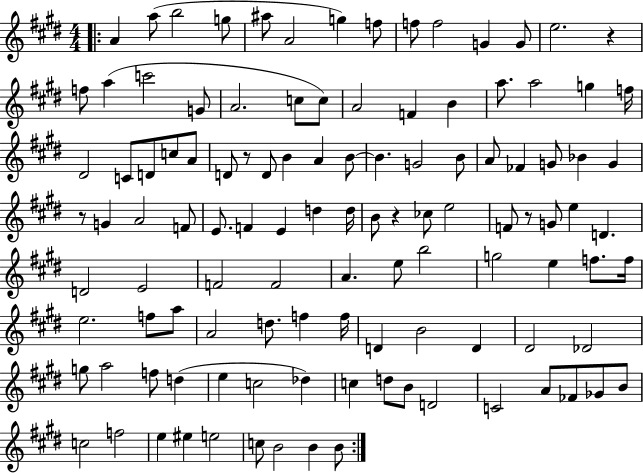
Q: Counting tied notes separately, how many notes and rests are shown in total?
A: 113